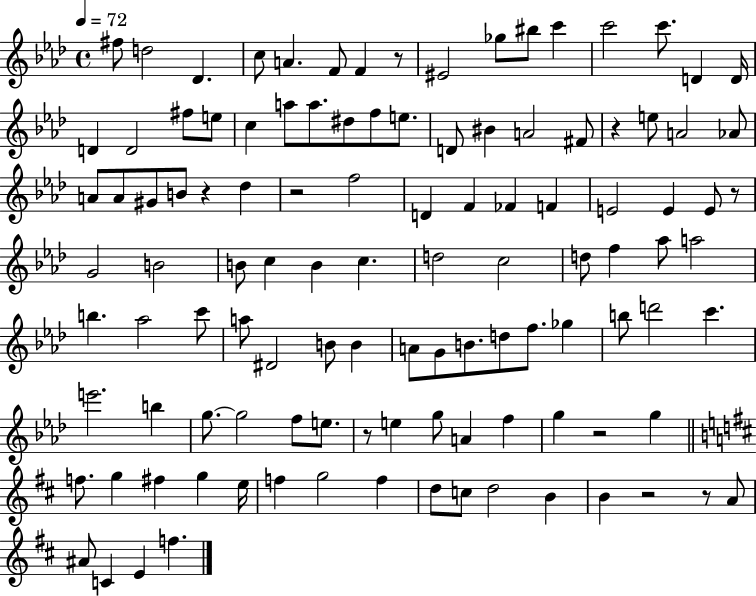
{
  \clef treble
  \time 4/4
  \defaultTimeSignature
  \key aes \major
  \tempo 4 = 72
  fis''8 d''2 des'4. | c''8 a'4. f'8 f'4 r8 | eis'2 ges''8 bis''8 c'''4 | c'''2 c'''8. d'4 d'16 | \break d'4 d'2 fis''8 e''8 | c''4 a''8 a''8. dis''8 f''8 e''8. | d'8 bis'4 a'2 fis'8 | r4 e''8 a'2 aes'8 | \break a'8 a'8 gis'8 b'8 r4 des''4 | r2 f''2 | d'4 f'4 fes'4 f'4 | e'2 e'4 e'8 r8 | \break g'2 b'2 | b'8 c''4 b'4 c''4. | d''2 c''2 | d''8 f''4 aes''8 a''2 | \break b''4. aes''2 c'''8 | a''8 dis'2 b'8 b'4 | a'8 g'8 b'8. d''8 f''8. ges''4 | b''8 d'''2 c'''4. | \break e'''2. b''4 | g''8.~ g''2 f''8 e''8. | r8 e''4 g''8 a'4 f''4 | g''4 r2 g''4 | \break \bar "||" \break \key d \major f''8. g''4 fis''4 g''4 e''16 | f''4 g''2 f''4 | d''8 c''8 d''2 b'4 | b'4 r2 r8 a'8 | \break ais'8 c'4 e'4 f''4. | \bar "|."
}